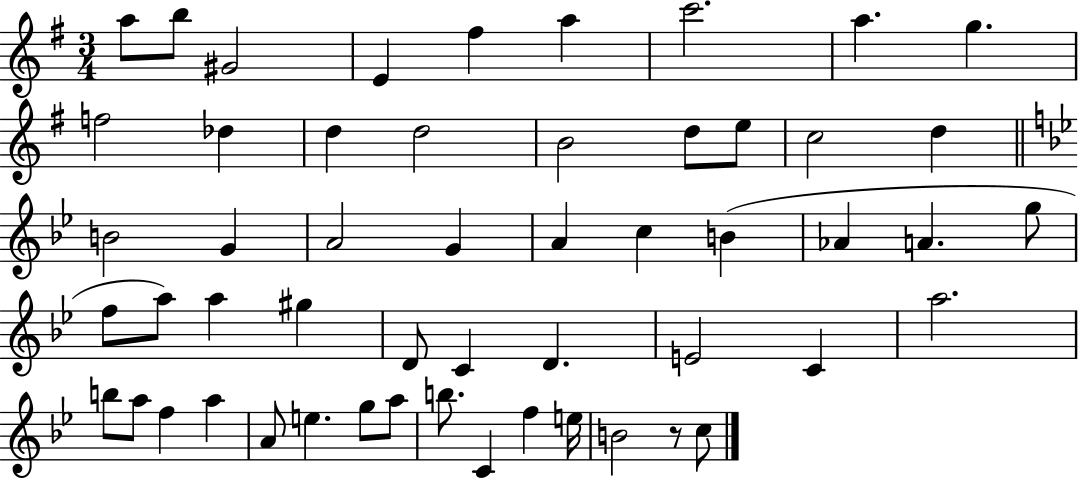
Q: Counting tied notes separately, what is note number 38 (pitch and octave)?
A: A5